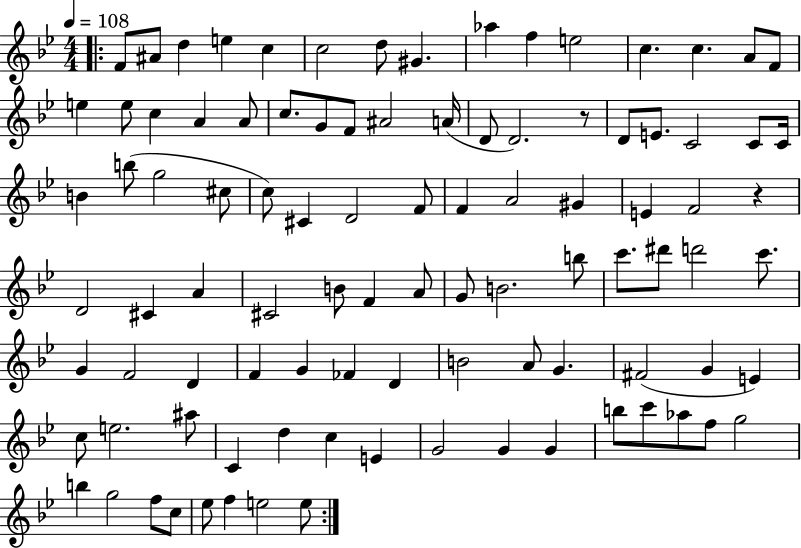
X:1
T:
M:4/4
L:1/8
Q:1/4=108
K:Bb
|: F ^A d2 =e2 c2 | c4 d ^G3 | _a2 f2 =e4 | c3 c3 A F |
=e2 =e c2 A2 A | c3/2 G F ^A4 (=A/2 | D D6) z | D =E3/2 C4 C C/2 |
=B2 (=b g4 ^c | c) ^C2 D4 F | F2 A4 ^G2 | =E2 F4 z2 |
D4 ^C2 A2 | ^C4 =B F2 A | G =B6 =b | c'3/2 ^d' =d'4 c'3/2 |
G2 F4 D2 | F2 G2 _F2 D2 | =B4 A G3 | (^F4 G2 =E2) |
c =e6 ^a | C2 d2 c2 =E2 | G4 G2 G2 | =b c' _a f g4 |
=b2 g4 f c | e f2 =e4 =e :|